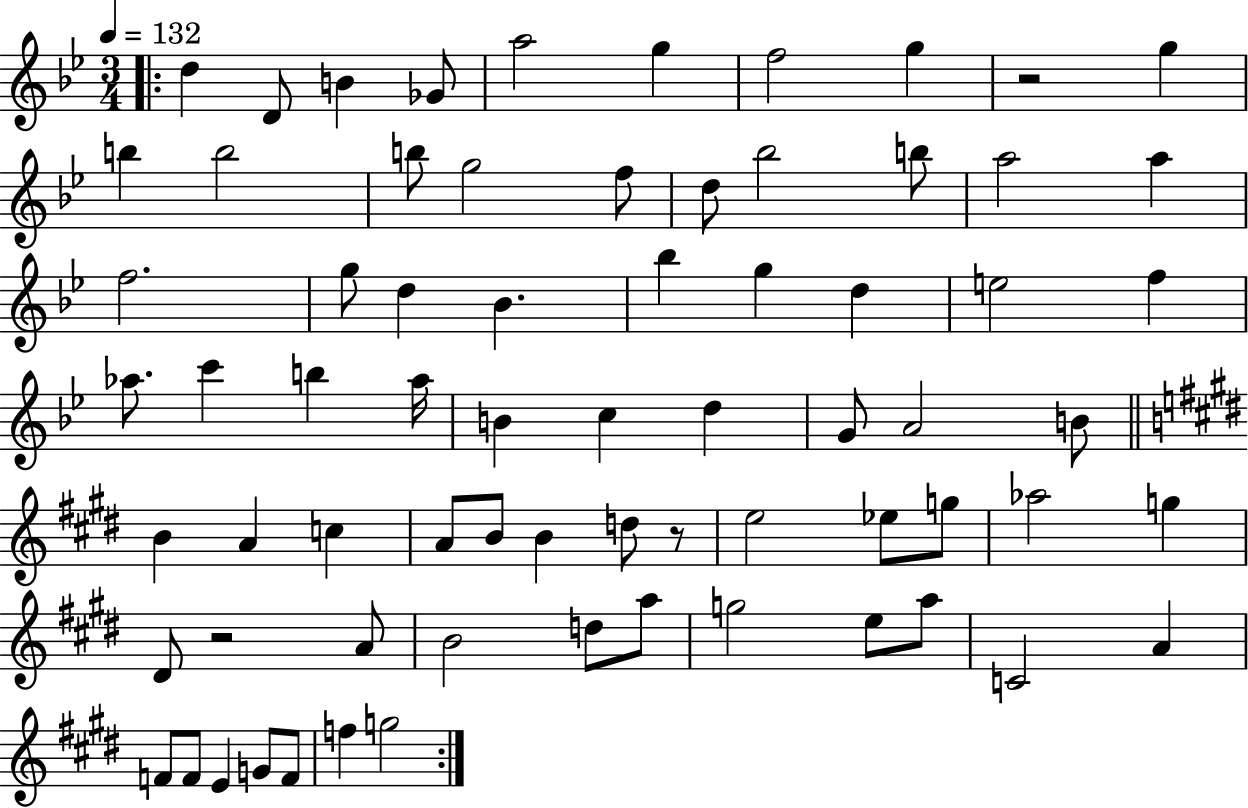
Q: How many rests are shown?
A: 3